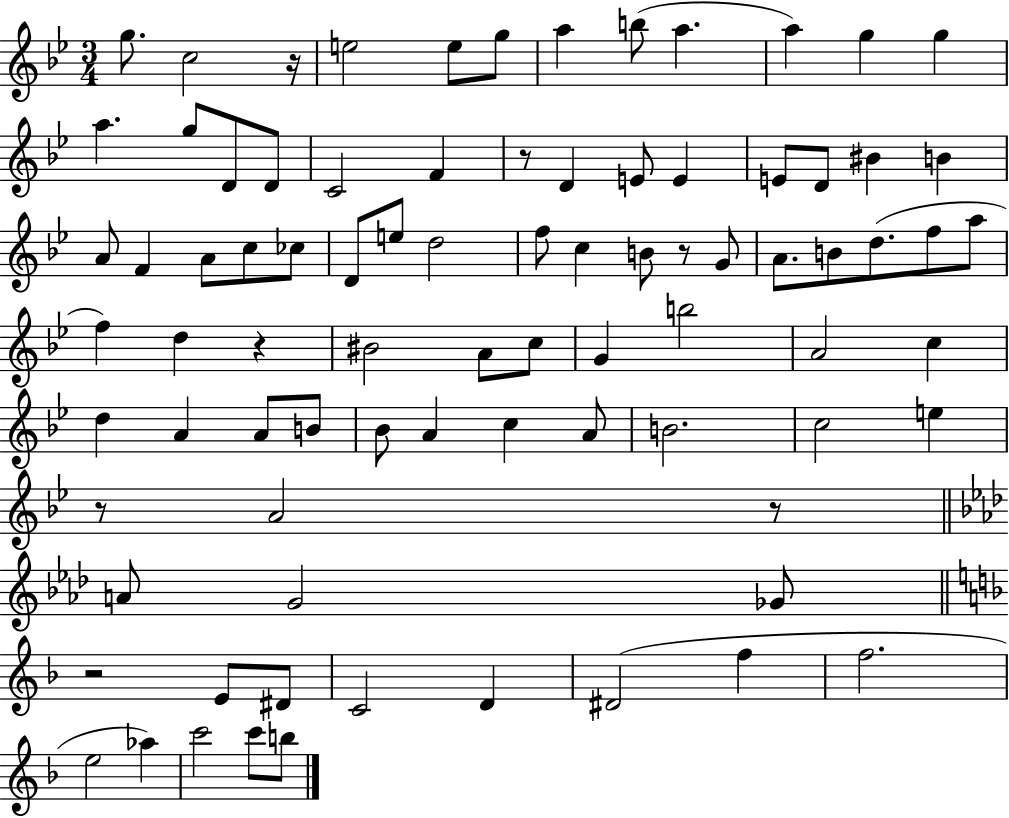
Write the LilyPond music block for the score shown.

{
  \clef treble
  \numericTimeSignature
  \time 3/4
  \key bes \major
  g''8. c''2 r16 | e''2 e''8 g''8 | a''4 b''8( a''4. | a''4) g''4 g''4 | \break a''4. g''8 d'8 d'8 | c'2 f'4 | r8 d'4 e'8 e'4 | e'8 d'8 bis'4 b'4 | \break a'8 f'4 a'8 c''8 ces''8 | d'8 e''8 d''2 | f''8 c''4 b'8 r8 g'8 | a'8. b'8 d''8.( f''8 a''8 | \break f''4) d''4 r4 | bis'2 a'8 c''8 | g'4 b''2 | a'2 c''4 | \break d''4 a'4 a'8 b'8 | bes'8 a'4 c''4 a'8 | b'2. | c''2 e''4 | \break r8 a'2 r8 | \bar "||" \break \key aes \major a'8 g'2 ges'8 | \bar "||" \break \key d \minor r2 e'8 dis'8 | c'2 d'4 | dis'2( f''4 | f''2. | \break e''2 aes''4) | c'''2 c'''8 b''8 | \bar "|."
}